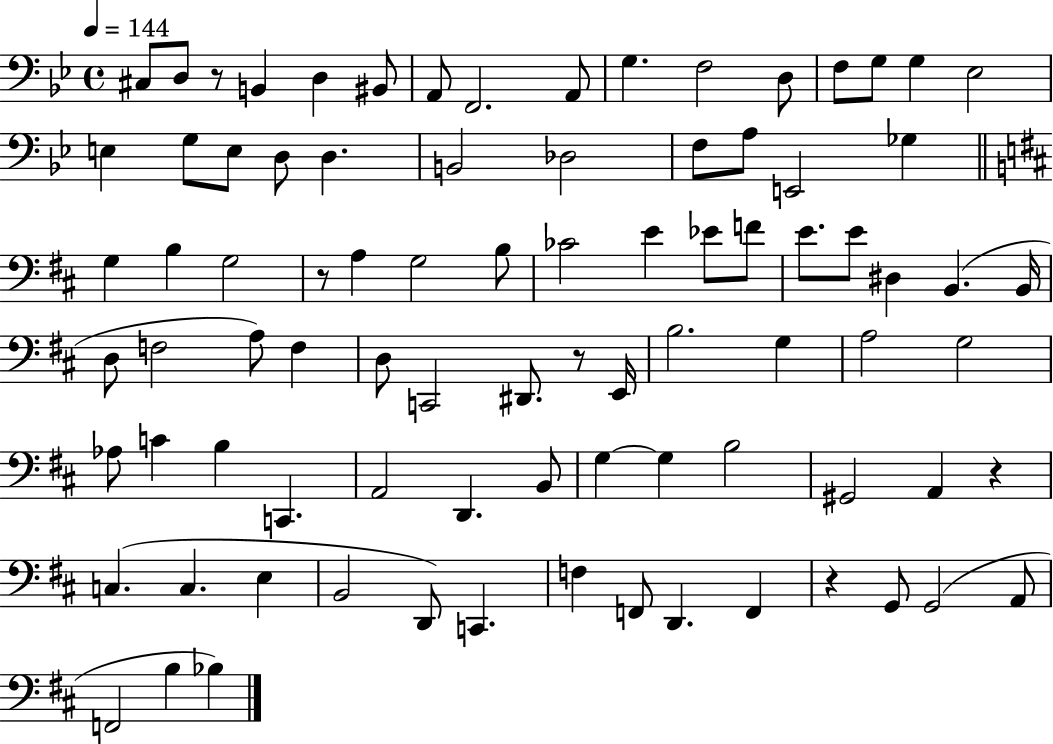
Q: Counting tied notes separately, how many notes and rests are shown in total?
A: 86